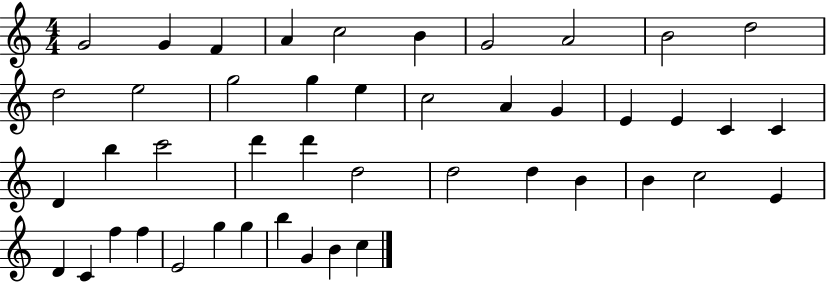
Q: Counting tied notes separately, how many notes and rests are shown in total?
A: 45